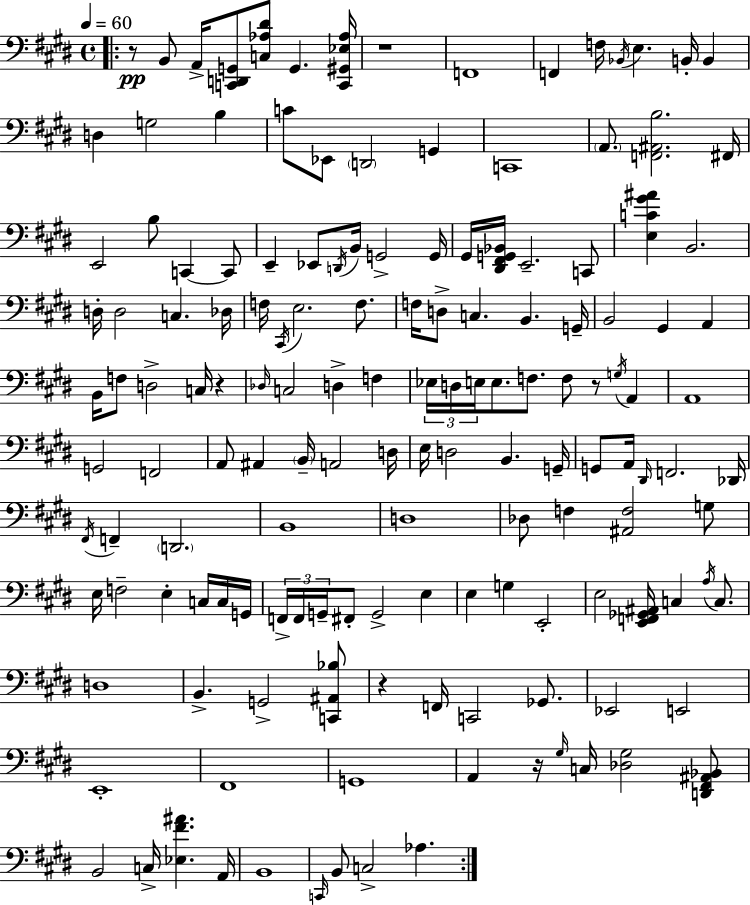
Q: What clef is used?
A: bass